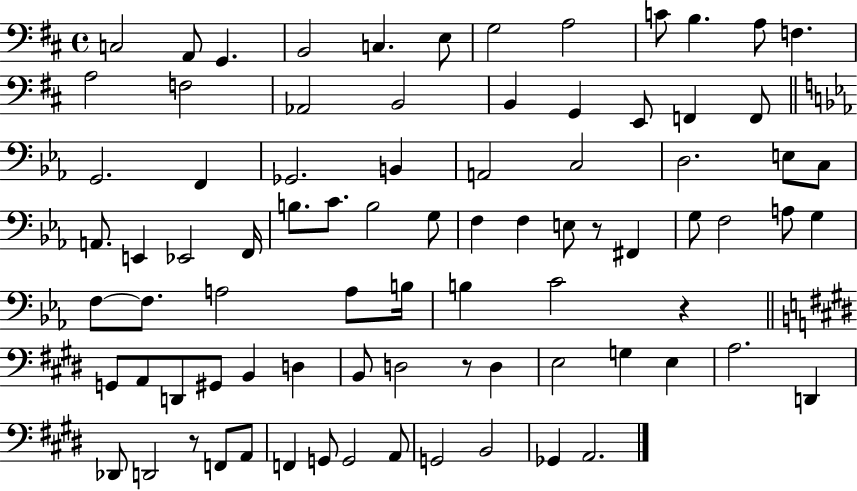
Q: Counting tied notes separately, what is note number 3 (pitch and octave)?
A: G2